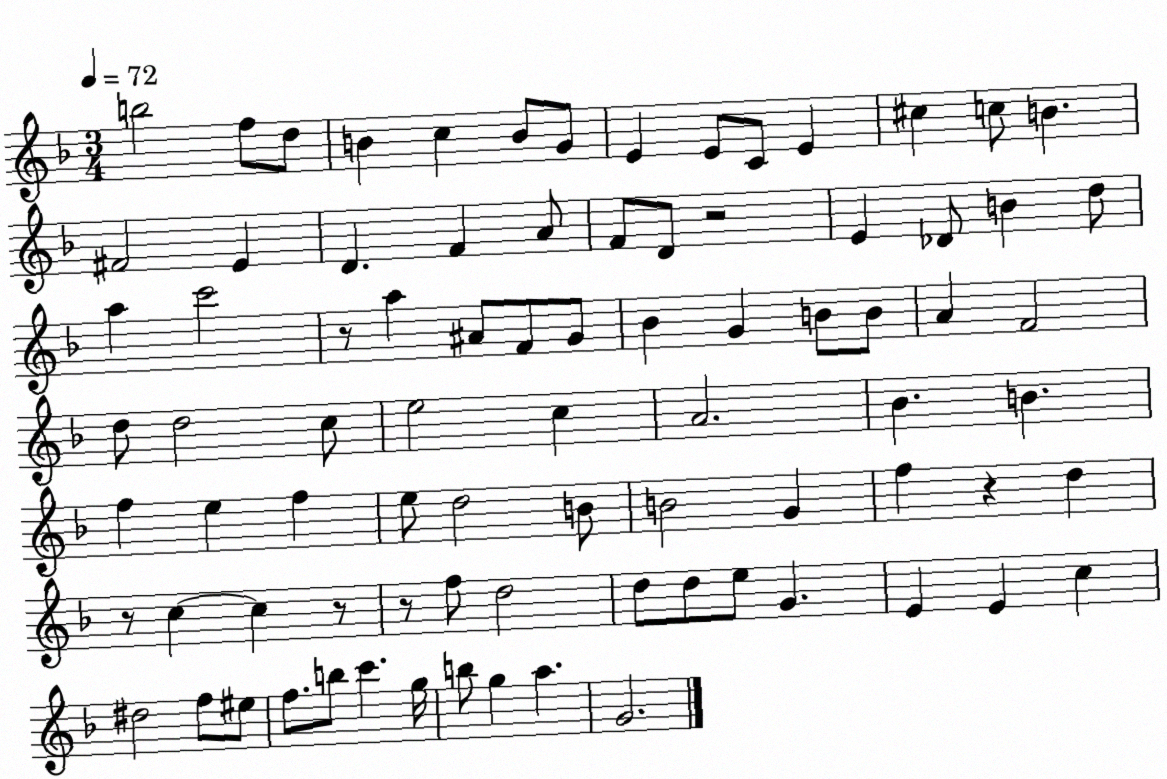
X:1
T:
M:3/4
L:1/8
Q:1/4=72
K:F
=b4 f d | =B2 c2 =B G | E2 E C E2 | ^c2 =c =B3 |
^F4 E2 | D3 F2 A | F D z4 | E2 _D =B2 =d |
a2 c'4 | z a2 ^A F G | B2 G2 =B =B | A2 F4 |
d d4 c | e4 c2 | A6 | B3 =B3 |
f2 e2 f2 | e d4 =B | =B4 G2 | f2 z2 d2 |
z c2- c2 z | z f d4 | d d e G3 | E2 E2 c2 |
^d4 f ^e | f3/2 =b c'3 g/2 | =b g2 a3 | G6 |]